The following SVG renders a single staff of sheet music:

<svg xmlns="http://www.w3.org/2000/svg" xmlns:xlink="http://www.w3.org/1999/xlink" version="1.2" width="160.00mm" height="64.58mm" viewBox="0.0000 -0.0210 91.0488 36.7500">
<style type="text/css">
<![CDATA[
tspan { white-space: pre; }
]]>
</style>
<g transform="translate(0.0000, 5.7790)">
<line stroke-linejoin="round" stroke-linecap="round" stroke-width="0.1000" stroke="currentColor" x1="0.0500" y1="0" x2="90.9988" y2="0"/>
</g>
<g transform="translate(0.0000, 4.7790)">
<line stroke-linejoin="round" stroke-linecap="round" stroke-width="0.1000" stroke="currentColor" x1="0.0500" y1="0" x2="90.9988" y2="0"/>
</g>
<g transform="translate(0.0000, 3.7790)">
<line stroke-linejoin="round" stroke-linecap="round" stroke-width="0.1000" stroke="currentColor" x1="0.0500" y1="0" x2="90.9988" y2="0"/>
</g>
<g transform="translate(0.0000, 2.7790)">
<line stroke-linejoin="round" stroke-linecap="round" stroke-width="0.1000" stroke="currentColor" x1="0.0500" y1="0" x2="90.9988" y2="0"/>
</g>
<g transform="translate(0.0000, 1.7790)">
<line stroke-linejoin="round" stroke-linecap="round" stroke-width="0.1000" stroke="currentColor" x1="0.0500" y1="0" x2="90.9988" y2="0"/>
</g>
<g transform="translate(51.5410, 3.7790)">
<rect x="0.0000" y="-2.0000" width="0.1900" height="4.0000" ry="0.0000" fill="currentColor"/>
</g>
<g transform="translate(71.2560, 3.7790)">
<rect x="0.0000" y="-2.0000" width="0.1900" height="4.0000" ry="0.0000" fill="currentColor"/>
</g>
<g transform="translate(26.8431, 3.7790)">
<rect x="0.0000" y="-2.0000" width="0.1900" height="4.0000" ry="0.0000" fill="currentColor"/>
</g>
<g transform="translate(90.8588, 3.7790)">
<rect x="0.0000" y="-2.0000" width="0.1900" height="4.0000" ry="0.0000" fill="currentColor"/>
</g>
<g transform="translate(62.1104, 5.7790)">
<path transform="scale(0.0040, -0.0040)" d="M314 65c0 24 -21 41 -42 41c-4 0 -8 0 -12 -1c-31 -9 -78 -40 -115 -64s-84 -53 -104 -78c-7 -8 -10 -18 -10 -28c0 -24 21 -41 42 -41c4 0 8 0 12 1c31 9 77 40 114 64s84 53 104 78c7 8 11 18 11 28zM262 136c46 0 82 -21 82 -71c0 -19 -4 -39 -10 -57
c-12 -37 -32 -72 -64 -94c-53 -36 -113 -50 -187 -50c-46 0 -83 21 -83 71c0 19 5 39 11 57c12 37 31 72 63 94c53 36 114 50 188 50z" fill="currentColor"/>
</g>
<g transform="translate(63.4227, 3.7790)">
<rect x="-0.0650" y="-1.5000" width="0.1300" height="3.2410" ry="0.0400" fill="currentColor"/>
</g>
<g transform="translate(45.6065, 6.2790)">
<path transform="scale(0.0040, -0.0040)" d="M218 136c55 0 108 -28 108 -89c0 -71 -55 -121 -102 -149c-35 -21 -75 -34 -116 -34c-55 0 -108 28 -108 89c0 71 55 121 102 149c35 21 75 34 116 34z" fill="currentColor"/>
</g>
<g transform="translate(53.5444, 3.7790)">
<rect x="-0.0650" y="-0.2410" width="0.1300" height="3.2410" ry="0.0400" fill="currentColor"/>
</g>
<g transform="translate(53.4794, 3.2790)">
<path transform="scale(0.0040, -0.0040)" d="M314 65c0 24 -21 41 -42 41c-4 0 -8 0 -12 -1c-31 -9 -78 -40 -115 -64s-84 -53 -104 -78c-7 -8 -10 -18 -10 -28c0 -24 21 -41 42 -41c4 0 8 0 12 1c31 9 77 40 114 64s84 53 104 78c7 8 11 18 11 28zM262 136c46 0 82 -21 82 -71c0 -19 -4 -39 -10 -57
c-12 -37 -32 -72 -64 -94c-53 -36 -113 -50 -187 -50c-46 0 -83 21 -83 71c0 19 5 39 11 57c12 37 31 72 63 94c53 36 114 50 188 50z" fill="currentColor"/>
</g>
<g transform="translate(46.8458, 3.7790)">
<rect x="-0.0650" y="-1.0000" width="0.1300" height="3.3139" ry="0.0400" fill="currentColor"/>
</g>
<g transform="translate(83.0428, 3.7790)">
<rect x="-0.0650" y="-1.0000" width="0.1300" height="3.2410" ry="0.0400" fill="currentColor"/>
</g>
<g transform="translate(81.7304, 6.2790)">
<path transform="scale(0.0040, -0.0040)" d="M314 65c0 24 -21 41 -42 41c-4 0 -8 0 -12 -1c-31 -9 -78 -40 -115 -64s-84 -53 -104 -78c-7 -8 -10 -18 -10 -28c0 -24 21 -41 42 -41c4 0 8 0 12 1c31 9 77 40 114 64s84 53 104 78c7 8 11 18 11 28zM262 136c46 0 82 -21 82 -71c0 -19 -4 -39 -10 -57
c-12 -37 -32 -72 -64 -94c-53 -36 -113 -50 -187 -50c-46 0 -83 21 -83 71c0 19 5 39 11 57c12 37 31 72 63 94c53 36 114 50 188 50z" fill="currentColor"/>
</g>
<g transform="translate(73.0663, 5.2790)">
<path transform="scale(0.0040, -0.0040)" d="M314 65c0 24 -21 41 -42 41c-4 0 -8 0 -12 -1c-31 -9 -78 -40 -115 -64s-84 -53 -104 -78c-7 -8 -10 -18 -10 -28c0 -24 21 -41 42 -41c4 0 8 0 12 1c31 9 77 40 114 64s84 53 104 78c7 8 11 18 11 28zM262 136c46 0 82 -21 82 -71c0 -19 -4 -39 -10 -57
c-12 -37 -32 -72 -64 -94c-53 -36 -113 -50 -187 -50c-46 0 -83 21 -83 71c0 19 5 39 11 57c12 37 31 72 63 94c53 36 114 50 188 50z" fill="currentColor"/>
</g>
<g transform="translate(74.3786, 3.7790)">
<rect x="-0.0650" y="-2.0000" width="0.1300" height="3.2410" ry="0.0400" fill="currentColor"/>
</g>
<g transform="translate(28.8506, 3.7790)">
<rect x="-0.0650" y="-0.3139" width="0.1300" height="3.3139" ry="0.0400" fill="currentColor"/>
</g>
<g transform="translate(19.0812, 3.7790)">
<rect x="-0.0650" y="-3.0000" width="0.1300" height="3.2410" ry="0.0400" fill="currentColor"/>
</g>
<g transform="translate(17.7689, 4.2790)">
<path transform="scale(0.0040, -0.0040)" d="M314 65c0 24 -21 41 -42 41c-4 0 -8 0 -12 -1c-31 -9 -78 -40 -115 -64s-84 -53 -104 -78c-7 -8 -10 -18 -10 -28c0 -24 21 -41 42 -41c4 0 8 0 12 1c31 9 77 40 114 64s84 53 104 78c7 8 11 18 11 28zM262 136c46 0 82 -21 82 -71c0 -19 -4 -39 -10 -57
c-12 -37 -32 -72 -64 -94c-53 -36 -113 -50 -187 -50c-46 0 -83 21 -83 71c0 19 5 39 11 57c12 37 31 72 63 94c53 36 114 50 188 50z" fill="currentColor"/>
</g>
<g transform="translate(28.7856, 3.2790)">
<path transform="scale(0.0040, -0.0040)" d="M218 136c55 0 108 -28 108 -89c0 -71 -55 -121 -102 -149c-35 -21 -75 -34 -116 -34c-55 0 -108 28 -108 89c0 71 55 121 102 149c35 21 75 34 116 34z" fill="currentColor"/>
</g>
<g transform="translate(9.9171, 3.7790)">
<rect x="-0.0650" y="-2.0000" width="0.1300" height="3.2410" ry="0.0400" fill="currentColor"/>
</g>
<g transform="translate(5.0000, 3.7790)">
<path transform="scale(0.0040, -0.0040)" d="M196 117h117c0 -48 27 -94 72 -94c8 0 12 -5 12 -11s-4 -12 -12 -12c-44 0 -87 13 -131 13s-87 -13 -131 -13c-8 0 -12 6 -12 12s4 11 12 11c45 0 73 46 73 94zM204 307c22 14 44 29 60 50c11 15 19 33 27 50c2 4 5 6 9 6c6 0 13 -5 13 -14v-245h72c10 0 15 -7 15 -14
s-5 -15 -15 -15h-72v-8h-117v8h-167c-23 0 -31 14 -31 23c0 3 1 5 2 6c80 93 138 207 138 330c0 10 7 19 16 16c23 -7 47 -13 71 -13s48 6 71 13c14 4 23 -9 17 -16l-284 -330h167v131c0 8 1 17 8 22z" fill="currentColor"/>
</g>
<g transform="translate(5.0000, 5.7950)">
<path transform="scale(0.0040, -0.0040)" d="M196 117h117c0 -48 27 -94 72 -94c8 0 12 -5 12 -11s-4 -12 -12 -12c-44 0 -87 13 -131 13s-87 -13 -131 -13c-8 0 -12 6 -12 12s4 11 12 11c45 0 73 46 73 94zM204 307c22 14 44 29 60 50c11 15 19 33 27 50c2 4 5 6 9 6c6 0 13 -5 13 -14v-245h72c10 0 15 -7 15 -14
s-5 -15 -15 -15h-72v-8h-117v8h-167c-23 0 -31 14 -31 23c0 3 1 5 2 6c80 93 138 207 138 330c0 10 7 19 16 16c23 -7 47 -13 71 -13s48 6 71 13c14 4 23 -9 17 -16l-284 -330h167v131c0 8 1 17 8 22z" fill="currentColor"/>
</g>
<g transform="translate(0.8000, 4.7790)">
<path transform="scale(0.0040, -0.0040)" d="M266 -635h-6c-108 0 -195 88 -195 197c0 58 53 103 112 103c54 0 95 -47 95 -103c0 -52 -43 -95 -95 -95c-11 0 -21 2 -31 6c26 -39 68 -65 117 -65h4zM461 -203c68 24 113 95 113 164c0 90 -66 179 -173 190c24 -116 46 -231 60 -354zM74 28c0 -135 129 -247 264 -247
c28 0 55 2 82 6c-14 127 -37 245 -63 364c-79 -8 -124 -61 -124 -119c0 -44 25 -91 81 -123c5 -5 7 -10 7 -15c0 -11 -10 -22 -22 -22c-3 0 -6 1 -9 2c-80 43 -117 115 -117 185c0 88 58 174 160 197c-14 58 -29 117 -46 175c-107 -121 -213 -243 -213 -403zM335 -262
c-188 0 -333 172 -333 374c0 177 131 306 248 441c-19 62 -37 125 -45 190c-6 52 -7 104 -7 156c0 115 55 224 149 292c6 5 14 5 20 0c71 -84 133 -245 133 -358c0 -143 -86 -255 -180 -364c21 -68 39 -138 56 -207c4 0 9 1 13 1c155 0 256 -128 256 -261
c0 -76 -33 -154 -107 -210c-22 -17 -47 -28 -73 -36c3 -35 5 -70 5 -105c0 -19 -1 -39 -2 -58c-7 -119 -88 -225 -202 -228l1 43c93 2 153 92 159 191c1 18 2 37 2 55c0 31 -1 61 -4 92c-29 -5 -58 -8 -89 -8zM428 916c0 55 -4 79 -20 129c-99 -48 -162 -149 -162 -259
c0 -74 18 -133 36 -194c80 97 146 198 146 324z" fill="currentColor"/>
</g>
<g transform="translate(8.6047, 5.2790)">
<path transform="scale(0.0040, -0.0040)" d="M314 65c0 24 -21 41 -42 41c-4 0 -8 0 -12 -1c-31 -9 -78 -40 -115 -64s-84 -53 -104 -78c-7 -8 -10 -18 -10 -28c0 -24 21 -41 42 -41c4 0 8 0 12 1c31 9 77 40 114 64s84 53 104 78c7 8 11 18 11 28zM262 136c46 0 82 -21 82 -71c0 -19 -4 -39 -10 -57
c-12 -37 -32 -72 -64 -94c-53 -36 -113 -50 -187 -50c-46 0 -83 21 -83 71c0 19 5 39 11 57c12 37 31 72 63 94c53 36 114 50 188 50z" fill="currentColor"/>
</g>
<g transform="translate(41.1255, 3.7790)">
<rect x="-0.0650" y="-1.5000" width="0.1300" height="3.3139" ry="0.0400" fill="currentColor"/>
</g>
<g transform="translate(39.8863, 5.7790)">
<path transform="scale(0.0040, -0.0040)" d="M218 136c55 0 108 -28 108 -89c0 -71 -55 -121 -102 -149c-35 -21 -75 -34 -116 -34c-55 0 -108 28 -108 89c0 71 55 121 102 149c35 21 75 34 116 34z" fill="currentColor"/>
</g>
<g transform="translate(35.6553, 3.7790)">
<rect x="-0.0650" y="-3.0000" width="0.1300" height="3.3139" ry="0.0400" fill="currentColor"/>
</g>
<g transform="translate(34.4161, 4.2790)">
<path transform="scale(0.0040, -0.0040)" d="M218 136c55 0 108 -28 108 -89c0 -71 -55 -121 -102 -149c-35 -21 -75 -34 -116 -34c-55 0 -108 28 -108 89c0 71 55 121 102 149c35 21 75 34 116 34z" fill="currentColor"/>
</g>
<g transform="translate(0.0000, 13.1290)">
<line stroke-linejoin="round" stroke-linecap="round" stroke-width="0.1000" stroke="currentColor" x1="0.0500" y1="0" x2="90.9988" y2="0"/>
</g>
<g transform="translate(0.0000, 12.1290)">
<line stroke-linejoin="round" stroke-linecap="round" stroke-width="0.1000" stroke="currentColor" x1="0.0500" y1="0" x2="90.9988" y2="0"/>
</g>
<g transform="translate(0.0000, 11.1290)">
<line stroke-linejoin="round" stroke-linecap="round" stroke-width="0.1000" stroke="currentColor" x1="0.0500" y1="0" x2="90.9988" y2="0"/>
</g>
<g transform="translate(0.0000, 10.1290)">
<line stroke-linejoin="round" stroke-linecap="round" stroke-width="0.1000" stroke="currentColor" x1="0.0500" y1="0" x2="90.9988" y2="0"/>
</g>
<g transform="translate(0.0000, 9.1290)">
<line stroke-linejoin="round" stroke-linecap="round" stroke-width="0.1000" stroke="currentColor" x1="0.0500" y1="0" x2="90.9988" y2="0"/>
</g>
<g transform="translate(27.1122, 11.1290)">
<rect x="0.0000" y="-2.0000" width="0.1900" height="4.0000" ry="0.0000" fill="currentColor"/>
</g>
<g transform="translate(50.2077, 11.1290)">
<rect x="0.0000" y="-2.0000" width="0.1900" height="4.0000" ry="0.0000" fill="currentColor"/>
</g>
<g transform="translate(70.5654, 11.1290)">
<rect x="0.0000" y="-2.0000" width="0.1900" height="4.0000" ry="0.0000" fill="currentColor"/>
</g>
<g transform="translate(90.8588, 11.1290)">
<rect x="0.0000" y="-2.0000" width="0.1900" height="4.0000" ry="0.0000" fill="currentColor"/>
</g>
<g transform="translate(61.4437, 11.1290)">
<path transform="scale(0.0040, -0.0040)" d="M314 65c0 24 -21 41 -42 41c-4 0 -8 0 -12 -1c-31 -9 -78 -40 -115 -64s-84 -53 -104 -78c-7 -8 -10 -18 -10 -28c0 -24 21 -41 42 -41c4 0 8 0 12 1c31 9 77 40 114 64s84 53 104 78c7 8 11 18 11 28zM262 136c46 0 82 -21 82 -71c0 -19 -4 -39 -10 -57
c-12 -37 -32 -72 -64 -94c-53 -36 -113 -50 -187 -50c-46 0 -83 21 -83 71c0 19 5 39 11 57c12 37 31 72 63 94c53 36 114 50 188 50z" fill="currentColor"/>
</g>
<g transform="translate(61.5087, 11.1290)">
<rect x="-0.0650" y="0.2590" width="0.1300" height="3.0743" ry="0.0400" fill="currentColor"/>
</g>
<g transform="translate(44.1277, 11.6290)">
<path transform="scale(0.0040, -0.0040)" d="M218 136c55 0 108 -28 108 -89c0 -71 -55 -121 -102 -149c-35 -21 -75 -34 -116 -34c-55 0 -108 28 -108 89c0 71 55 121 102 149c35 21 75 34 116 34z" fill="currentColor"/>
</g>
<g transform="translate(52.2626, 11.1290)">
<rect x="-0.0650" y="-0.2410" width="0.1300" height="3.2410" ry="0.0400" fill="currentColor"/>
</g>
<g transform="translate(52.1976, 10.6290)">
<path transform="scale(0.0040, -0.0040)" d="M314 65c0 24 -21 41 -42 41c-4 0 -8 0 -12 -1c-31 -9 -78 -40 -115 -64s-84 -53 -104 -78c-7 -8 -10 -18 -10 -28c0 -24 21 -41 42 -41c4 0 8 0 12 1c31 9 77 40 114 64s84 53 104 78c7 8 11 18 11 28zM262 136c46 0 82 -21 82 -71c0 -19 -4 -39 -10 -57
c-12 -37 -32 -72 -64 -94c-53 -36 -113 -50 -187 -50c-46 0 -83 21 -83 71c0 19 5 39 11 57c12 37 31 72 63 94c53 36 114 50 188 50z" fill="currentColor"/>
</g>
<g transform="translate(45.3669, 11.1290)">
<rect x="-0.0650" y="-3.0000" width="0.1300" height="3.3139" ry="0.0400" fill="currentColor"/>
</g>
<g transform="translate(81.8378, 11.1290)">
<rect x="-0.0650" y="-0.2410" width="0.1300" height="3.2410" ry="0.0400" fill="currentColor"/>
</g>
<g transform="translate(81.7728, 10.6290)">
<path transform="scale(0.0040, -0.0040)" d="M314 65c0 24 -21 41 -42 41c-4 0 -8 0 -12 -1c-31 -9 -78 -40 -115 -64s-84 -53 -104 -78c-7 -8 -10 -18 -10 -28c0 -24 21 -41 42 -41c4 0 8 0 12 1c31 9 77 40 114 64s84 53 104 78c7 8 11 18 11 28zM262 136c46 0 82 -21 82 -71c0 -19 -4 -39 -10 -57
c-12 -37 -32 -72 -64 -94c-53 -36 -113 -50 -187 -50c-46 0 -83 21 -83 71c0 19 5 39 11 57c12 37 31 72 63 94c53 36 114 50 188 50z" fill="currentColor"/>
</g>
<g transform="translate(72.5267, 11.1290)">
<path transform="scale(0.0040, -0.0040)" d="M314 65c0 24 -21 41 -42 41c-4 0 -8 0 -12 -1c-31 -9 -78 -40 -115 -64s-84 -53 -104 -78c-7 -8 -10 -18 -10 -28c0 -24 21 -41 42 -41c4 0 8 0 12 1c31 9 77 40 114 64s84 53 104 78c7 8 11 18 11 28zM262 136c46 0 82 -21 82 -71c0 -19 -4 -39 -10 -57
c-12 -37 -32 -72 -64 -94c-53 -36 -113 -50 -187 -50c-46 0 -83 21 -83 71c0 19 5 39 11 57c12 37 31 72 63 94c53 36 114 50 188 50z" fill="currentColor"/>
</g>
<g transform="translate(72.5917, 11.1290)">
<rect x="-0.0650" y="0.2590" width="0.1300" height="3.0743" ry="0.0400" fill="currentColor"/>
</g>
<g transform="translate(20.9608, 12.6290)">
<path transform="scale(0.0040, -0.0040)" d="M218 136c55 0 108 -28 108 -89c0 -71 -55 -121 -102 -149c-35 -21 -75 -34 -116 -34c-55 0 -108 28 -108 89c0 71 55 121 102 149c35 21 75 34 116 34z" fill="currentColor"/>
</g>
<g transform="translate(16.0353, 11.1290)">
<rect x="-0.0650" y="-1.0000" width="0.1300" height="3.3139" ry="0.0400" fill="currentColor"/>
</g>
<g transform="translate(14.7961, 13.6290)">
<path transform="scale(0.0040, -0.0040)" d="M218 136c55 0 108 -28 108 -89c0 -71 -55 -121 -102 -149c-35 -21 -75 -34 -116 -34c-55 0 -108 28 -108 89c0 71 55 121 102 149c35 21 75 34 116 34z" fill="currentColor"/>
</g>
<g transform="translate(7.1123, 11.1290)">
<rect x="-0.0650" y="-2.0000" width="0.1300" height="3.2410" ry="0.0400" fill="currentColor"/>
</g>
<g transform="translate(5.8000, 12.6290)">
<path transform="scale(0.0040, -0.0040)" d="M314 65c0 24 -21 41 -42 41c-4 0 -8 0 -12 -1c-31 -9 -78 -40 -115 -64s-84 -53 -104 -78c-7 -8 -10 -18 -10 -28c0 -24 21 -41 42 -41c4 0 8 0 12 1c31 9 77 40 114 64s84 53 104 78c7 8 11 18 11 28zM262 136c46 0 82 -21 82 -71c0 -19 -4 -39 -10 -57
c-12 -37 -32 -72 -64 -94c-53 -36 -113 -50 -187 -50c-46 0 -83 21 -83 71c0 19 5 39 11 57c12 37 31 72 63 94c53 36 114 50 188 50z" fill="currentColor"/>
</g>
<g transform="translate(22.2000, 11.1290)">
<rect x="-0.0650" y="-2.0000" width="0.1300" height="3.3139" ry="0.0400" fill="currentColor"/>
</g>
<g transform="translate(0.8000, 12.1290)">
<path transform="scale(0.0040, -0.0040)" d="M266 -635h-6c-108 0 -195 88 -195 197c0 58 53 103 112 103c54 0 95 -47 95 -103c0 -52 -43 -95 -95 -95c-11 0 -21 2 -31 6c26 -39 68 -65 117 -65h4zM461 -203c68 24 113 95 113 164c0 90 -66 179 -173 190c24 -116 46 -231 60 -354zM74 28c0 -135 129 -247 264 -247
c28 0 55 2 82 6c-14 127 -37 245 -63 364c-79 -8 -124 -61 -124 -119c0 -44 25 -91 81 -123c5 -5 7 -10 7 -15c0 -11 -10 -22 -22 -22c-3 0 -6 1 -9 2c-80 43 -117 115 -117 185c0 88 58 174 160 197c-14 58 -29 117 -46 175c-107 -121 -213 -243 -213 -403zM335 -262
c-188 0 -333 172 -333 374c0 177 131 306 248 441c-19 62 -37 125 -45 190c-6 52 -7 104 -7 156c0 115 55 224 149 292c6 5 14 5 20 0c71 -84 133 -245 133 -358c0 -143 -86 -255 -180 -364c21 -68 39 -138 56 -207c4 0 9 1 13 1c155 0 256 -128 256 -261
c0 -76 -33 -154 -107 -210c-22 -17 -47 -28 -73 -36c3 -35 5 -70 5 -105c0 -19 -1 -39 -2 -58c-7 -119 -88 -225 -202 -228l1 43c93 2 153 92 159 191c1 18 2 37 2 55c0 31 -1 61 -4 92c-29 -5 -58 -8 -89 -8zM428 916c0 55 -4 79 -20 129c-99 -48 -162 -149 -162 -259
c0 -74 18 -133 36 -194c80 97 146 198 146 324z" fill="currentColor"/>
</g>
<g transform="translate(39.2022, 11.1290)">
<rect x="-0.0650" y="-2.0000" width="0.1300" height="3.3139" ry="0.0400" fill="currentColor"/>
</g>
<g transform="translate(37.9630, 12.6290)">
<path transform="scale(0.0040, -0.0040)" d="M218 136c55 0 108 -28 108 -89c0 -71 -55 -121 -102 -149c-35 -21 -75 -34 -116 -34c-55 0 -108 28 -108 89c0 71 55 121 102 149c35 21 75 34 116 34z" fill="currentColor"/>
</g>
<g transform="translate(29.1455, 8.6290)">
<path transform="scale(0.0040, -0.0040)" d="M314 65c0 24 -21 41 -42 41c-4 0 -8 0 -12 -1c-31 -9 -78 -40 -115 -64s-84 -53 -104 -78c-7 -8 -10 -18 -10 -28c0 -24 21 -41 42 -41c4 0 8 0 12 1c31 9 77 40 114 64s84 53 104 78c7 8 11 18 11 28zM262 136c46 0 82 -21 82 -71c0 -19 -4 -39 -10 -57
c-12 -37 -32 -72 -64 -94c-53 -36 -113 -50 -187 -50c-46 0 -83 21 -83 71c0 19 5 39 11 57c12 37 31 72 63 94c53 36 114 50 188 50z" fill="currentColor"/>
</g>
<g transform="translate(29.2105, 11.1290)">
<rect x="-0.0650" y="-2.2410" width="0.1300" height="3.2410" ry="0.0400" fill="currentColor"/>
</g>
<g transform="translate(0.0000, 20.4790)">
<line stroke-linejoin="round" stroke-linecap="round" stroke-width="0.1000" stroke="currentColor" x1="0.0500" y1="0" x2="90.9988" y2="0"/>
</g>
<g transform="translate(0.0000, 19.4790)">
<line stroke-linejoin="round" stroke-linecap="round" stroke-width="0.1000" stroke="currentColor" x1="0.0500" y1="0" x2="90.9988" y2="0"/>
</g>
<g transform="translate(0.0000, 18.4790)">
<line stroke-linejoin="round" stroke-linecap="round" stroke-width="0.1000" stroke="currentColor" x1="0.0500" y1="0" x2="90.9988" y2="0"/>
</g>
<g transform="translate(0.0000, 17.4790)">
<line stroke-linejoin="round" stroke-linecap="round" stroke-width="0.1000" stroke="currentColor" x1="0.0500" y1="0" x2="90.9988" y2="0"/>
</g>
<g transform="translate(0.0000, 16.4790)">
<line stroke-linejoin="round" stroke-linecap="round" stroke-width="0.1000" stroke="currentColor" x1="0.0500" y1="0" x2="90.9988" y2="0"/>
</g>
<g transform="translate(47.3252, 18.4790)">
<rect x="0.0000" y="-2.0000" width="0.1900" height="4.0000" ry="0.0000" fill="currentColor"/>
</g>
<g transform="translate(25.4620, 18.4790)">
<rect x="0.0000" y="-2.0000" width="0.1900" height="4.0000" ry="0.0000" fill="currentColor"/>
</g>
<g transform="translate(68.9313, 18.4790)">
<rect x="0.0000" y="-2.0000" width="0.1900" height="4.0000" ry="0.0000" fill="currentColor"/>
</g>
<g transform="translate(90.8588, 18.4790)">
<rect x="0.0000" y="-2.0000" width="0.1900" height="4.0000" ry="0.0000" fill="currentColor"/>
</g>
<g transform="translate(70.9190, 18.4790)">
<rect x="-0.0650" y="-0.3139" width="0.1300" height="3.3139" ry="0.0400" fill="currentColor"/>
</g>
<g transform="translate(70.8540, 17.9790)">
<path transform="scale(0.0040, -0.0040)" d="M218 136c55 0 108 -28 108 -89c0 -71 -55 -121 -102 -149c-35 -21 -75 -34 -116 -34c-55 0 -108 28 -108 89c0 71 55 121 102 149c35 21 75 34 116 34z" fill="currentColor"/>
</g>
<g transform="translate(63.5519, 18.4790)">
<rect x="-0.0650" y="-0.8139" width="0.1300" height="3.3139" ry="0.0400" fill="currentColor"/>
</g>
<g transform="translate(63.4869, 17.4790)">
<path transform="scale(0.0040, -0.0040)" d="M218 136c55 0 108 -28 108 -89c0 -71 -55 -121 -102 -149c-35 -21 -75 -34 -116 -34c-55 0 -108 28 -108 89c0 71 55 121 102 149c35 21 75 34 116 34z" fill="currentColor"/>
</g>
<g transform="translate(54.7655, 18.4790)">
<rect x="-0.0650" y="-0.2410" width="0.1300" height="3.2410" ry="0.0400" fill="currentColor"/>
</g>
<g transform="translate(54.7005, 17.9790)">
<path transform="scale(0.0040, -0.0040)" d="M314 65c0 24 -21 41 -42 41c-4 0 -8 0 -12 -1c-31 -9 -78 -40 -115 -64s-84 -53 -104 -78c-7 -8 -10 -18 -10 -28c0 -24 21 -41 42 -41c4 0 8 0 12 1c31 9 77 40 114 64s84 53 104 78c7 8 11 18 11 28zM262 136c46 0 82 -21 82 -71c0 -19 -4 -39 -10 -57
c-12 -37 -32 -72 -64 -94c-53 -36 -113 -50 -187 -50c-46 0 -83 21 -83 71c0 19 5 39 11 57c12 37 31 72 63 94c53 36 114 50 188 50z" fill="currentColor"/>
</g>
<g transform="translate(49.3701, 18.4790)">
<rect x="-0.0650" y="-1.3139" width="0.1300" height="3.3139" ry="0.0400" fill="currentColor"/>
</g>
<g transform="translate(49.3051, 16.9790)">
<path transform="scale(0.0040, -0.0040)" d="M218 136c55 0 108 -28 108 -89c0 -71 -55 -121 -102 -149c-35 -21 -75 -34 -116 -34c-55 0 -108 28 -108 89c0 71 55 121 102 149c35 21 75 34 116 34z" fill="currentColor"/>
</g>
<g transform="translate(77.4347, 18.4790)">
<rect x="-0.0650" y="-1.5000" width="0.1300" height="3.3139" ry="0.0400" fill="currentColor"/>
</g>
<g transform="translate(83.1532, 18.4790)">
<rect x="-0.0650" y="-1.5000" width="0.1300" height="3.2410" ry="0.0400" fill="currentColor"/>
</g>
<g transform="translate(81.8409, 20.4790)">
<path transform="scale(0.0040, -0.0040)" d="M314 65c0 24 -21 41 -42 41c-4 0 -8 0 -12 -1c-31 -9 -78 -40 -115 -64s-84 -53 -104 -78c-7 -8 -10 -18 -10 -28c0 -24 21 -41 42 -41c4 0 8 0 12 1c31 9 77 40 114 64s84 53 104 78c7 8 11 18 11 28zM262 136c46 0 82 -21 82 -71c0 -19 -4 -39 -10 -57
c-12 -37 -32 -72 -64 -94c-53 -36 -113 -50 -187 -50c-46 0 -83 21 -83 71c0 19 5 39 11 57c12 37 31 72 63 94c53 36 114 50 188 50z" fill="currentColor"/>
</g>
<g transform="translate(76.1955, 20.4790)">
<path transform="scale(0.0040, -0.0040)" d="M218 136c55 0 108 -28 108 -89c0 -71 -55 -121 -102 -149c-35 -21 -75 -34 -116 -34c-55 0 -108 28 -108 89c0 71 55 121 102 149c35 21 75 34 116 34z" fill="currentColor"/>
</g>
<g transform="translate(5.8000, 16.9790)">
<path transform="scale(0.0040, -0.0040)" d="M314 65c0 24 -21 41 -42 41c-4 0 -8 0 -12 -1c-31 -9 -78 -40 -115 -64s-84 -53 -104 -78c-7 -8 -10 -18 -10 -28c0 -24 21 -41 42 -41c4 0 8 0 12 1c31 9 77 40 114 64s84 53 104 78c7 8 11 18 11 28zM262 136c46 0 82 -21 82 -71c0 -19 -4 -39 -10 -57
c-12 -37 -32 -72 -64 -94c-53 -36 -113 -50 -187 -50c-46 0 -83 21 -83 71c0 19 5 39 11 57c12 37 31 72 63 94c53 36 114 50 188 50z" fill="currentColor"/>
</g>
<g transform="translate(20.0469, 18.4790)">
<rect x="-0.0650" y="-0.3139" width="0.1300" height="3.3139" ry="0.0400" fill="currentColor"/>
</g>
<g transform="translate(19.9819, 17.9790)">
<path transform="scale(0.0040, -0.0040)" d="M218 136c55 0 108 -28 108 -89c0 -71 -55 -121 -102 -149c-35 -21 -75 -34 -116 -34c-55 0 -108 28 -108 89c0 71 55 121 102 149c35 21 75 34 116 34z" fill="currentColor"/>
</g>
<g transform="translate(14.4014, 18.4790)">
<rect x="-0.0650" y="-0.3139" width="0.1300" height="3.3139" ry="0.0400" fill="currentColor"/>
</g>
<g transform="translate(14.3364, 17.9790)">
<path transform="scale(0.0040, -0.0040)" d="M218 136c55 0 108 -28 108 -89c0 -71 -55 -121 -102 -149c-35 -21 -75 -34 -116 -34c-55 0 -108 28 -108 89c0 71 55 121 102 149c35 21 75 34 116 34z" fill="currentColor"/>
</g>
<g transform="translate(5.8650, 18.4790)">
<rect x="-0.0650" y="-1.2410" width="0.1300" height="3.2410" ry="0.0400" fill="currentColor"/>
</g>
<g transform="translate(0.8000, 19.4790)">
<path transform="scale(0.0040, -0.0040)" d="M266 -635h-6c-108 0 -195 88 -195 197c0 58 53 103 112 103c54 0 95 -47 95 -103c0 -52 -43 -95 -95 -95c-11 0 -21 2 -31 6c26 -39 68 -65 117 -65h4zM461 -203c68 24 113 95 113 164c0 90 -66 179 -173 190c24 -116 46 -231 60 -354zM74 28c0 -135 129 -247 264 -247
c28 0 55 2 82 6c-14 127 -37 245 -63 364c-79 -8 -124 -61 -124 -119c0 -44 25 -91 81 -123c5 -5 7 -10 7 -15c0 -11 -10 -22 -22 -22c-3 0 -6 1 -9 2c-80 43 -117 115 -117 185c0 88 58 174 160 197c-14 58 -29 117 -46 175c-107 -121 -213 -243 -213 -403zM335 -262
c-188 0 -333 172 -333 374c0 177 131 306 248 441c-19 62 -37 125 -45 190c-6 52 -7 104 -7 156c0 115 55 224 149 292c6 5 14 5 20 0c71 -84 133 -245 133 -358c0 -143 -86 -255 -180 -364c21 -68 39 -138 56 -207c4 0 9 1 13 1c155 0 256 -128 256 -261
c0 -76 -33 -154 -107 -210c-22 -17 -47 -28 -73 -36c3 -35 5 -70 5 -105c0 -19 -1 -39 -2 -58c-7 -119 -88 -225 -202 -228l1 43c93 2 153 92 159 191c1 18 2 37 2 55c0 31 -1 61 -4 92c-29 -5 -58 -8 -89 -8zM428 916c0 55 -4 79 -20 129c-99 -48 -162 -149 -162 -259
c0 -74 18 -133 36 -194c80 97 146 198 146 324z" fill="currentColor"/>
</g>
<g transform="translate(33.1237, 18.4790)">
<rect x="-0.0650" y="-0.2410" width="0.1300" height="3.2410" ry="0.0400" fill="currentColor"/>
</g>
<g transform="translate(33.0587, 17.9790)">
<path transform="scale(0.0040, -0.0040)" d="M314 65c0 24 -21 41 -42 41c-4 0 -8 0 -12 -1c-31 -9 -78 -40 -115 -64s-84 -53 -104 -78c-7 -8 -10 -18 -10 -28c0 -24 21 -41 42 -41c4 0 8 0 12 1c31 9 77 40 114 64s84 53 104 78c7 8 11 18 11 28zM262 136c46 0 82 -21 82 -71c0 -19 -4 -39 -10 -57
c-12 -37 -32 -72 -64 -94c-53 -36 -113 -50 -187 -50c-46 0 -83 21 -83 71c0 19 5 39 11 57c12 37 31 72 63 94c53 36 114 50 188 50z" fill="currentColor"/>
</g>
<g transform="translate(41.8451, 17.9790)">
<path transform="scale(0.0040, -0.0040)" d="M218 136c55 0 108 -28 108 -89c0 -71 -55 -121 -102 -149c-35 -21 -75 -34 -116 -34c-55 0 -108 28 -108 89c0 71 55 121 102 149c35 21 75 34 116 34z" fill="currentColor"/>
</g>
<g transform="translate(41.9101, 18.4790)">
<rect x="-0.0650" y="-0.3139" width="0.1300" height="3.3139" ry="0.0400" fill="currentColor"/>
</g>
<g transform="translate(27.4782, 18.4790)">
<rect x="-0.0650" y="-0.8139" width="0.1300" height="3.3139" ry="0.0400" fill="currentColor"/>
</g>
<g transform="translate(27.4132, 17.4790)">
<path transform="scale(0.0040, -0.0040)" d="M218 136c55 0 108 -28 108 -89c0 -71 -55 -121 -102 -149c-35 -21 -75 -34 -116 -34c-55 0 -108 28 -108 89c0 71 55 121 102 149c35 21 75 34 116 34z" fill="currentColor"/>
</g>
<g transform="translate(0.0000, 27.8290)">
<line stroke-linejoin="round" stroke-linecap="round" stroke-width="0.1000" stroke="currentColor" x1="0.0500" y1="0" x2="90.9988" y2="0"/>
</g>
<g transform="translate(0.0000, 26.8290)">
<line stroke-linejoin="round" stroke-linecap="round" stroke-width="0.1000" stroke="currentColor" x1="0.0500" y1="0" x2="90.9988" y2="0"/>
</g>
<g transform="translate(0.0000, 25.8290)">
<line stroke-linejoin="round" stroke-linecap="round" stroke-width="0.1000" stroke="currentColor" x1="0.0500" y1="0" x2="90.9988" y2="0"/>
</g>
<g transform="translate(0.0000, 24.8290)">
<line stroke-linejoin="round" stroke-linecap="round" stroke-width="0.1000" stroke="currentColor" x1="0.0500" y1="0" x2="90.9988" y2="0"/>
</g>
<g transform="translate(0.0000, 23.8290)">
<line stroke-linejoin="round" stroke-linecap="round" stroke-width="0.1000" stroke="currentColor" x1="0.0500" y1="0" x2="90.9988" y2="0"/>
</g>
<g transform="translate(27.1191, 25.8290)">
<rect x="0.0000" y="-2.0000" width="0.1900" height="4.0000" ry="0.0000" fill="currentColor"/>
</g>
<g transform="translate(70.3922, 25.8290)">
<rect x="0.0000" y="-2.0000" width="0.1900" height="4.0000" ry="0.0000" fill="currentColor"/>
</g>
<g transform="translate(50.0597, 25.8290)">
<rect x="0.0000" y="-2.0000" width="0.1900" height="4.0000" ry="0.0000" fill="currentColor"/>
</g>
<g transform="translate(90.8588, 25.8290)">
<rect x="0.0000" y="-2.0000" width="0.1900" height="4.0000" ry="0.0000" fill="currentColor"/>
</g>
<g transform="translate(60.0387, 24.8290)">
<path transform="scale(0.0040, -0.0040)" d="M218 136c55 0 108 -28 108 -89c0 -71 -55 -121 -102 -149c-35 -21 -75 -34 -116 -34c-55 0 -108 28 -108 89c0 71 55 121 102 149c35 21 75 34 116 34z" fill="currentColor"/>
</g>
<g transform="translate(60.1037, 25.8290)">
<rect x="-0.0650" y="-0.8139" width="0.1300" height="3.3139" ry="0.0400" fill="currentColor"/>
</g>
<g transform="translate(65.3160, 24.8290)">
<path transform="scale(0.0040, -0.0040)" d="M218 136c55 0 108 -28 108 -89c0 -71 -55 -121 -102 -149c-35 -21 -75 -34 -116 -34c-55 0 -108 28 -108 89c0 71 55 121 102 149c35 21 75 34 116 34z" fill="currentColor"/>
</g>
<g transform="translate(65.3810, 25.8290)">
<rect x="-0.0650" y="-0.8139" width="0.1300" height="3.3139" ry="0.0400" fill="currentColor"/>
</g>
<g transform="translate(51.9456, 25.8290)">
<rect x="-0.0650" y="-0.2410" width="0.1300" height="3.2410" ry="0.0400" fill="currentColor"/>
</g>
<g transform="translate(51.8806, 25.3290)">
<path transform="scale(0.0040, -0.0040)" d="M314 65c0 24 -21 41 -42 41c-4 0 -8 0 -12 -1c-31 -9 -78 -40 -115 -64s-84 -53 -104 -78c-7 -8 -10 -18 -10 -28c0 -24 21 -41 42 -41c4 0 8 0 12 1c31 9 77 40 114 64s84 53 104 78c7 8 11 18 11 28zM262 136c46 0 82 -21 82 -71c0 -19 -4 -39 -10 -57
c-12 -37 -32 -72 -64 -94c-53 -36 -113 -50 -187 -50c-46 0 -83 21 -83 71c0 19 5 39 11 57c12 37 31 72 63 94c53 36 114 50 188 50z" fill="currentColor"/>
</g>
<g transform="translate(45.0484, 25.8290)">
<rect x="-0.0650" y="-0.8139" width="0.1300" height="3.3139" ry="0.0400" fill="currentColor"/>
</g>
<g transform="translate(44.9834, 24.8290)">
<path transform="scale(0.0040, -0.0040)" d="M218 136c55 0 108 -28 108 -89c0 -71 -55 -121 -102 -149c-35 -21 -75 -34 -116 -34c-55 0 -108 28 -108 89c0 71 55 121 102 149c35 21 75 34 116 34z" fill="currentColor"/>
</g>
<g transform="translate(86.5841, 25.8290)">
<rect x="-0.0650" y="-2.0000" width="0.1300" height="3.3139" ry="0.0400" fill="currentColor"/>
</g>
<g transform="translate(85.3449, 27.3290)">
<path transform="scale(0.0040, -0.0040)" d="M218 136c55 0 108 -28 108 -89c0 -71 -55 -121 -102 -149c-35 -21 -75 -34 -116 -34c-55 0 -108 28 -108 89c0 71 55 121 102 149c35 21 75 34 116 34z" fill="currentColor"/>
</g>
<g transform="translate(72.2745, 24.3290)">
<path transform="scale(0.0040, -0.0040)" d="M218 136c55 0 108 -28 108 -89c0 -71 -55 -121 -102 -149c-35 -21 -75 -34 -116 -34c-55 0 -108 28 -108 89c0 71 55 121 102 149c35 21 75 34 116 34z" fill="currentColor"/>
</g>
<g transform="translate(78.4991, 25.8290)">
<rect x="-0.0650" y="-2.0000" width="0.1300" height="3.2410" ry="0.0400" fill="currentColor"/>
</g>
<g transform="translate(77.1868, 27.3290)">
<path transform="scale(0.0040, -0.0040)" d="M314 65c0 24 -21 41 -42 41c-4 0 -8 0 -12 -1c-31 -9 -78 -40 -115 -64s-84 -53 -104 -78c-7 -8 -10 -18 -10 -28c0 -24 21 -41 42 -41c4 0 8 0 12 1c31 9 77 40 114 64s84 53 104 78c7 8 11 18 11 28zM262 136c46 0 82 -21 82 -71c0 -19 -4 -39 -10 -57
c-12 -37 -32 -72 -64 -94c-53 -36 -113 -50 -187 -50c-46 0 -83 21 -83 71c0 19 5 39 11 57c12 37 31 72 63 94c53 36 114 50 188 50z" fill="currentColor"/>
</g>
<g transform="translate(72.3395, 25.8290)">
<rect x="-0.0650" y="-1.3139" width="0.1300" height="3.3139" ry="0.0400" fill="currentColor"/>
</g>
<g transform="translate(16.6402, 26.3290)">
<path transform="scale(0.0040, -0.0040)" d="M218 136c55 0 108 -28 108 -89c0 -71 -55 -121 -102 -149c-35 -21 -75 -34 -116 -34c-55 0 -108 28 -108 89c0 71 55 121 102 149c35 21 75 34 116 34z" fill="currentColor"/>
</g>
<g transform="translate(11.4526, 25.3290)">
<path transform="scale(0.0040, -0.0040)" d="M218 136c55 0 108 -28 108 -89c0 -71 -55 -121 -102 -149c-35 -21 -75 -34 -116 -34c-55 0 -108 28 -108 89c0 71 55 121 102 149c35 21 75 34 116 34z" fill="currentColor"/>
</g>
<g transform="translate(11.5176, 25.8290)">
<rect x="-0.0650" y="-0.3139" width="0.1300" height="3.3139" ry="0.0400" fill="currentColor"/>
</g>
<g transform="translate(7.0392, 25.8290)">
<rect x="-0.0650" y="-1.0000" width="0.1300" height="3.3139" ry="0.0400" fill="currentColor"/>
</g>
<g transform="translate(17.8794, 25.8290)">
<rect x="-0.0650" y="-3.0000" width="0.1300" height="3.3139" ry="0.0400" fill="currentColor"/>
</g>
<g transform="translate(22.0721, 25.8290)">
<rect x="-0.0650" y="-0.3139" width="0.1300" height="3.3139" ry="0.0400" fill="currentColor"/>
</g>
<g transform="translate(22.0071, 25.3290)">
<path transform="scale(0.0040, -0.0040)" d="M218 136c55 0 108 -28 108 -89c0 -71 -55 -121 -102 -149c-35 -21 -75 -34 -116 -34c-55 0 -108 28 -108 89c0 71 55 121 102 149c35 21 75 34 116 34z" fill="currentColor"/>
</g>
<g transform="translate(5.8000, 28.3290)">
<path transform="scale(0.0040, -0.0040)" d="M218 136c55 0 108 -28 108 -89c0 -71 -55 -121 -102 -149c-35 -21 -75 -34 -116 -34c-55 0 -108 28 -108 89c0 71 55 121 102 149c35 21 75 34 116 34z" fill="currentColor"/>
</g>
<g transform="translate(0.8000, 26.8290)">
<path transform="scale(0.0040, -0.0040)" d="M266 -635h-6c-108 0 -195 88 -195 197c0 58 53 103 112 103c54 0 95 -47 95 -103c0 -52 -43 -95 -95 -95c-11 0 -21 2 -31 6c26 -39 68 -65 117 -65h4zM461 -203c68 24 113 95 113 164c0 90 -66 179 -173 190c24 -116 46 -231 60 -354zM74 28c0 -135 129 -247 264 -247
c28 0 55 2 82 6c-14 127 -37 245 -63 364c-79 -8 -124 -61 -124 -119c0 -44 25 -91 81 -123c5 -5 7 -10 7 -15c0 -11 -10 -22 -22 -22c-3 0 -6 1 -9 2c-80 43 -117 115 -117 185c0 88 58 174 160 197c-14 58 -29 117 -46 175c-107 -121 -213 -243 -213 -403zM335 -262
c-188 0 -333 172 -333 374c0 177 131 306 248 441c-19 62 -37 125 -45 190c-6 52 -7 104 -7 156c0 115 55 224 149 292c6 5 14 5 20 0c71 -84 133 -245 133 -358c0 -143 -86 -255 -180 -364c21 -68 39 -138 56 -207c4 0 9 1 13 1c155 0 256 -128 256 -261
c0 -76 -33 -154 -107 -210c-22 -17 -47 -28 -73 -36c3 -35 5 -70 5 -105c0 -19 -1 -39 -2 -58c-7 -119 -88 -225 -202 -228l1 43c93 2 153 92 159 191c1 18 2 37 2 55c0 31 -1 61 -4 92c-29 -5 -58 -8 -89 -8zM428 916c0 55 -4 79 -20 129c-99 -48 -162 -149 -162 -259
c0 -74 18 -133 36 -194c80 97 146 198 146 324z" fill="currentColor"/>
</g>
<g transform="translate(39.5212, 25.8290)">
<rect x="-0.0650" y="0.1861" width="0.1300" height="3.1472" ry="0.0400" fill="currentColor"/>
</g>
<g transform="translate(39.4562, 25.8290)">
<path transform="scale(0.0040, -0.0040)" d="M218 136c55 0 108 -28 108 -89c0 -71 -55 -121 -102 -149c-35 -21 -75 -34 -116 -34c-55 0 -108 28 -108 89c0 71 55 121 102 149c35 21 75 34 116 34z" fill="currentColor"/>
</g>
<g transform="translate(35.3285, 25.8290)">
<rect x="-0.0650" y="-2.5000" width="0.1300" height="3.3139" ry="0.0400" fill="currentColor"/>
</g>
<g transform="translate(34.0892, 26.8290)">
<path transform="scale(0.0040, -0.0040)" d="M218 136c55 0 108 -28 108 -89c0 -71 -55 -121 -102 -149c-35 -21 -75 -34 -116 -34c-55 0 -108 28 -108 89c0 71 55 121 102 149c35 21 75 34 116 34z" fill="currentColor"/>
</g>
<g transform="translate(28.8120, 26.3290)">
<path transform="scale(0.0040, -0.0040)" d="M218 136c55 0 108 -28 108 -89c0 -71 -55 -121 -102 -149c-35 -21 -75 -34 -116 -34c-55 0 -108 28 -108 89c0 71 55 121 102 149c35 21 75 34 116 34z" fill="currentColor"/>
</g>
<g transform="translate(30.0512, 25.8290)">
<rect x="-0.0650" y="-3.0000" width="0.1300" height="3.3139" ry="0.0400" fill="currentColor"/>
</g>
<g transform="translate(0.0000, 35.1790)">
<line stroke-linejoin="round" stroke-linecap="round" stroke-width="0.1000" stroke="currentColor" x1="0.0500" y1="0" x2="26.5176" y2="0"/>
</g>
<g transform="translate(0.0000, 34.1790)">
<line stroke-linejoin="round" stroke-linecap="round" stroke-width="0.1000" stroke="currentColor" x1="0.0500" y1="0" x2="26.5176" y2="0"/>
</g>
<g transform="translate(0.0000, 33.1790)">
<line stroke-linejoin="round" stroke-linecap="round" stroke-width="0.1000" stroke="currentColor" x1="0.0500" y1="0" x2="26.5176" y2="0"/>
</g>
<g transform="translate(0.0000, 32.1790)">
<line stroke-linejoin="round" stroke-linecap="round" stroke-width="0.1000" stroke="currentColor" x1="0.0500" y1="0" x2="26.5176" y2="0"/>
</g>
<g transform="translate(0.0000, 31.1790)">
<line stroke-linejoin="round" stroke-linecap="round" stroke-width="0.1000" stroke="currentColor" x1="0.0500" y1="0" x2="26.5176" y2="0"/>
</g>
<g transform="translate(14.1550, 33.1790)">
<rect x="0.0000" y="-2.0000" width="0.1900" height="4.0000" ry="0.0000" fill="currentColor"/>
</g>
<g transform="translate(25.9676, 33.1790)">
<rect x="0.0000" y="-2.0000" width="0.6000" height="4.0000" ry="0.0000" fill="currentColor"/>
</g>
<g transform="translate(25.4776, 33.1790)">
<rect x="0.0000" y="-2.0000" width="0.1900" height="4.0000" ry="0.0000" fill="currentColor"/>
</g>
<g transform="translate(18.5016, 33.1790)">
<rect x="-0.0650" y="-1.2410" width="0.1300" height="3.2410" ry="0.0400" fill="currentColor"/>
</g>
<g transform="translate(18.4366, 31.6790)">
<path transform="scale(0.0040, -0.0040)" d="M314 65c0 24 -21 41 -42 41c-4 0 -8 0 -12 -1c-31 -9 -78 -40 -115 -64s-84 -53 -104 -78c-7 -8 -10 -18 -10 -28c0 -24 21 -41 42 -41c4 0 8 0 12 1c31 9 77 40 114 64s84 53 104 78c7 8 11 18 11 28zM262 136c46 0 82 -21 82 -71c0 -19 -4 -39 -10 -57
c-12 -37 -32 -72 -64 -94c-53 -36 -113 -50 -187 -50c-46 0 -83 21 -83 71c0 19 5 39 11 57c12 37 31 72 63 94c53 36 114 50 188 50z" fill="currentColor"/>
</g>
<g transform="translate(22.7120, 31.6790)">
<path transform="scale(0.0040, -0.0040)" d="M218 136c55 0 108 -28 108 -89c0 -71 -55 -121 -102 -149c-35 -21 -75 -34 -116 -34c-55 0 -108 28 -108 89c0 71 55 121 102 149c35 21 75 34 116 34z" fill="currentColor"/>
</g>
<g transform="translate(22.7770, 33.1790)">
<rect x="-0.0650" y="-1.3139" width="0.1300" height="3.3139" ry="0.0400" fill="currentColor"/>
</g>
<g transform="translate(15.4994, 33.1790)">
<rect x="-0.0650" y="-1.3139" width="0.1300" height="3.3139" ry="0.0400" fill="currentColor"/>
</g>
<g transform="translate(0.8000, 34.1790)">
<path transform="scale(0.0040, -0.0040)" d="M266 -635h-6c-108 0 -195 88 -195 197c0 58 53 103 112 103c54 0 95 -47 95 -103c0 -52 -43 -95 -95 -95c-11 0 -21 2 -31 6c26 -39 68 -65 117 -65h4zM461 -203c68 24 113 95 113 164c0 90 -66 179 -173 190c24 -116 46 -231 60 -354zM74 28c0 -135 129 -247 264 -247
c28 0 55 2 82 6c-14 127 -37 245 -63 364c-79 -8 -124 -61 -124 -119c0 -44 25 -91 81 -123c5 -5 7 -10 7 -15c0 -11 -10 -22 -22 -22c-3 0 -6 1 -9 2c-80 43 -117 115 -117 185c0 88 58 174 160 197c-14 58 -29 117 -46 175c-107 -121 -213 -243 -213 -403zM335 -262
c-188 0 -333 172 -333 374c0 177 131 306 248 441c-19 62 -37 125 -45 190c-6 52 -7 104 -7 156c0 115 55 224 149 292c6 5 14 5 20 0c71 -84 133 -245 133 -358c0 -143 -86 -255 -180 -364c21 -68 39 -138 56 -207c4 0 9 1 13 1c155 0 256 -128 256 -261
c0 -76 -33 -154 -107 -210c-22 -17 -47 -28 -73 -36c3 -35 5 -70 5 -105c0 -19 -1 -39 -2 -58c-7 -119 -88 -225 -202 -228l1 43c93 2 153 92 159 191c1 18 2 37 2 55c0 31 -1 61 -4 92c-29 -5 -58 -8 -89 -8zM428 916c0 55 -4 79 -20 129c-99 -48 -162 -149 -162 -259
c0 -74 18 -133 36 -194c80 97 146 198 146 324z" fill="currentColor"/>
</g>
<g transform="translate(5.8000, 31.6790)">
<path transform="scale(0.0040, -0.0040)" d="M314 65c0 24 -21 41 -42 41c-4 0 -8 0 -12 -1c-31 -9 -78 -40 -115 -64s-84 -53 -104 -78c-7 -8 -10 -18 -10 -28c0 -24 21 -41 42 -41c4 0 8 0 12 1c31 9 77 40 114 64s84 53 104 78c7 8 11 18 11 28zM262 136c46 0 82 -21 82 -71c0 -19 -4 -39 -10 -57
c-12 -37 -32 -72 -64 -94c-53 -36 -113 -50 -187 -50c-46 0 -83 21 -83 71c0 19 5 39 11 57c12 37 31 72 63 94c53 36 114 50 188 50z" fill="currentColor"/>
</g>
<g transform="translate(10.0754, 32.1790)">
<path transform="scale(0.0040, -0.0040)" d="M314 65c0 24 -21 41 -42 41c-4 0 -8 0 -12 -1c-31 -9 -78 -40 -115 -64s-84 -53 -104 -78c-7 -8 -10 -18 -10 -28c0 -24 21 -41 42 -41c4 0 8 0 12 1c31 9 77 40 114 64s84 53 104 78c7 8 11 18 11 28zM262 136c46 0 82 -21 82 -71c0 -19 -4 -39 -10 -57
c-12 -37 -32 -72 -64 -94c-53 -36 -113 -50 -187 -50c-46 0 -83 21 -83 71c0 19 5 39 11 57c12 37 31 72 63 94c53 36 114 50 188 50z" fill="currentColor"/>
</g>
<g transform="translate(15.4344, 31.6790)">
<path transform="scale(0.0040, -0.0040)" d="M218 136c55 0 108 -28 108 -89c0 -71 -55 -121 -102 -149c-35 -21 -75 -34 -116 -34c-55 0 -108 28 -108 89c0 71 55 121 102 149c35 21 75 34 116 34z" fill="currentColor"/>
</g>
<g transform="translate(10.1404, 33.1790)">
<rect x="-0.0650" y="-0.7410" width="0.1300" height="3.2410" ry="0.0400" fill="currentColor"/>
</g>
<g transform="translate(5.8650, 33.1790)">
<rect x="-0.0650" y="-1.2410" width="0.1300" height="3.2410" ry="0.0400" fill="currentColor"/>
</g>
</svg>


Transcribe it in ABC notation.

X:1
T:
M:4/4
L:1/8
K:C
F4 A4 | c2 A2 E2 D2 | c4 E4 | F4 D4 |
F4 D2 F2 | g4 F2 A2 | c4 B4 | B4 c4 |
e4 c2 c2 | d2 c4 c2 | e2 c4 d2 | c2 E2 E4 |
D2 c2 A2 c2 | A2 G2 B2 d2 | c4 d2 d2 | e2 F4 F2 |
e4 d4 | e2 e4 e2 |]